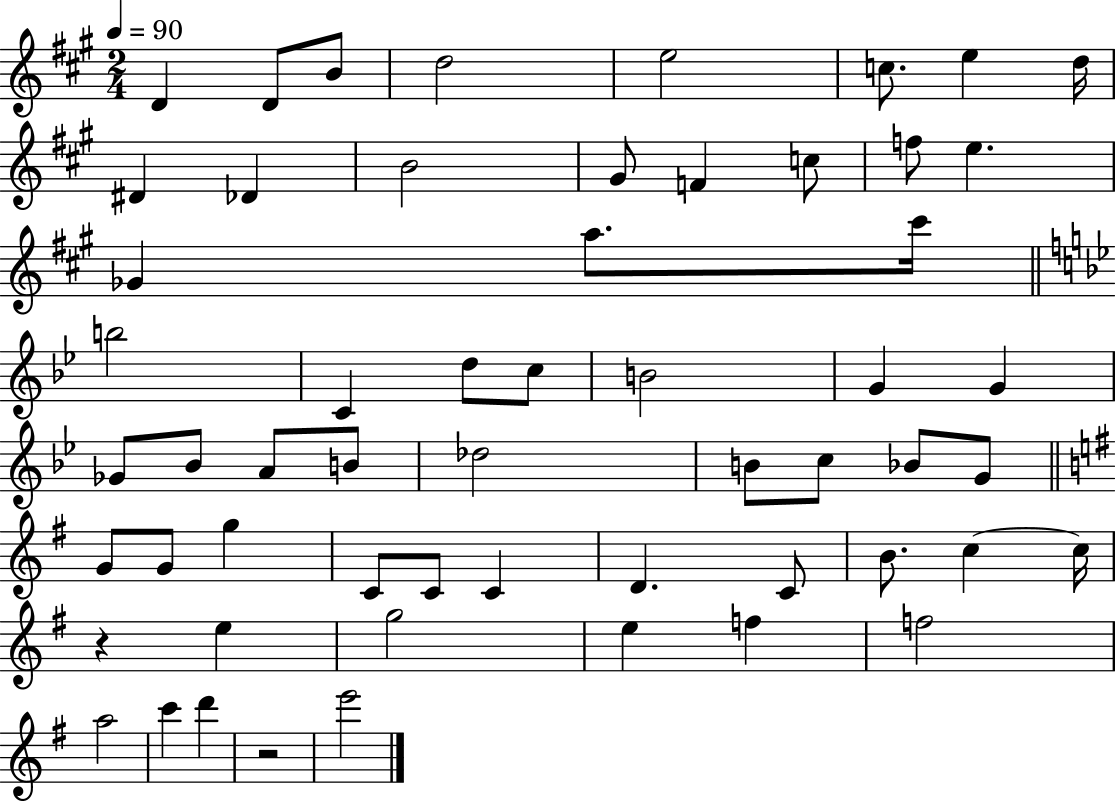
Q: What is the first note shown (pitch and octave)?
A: D4